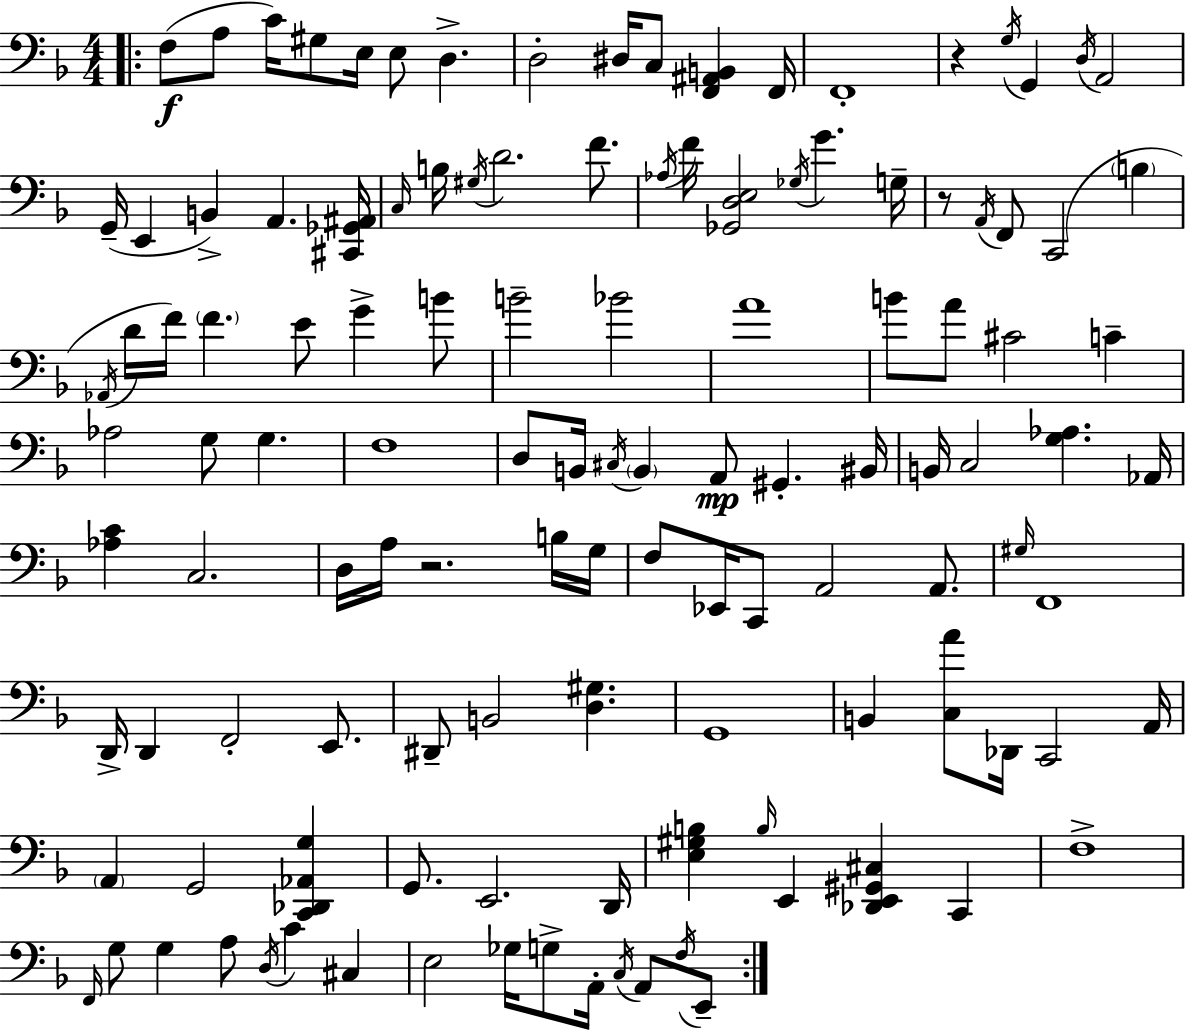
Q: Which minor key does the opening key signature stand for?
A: D minor